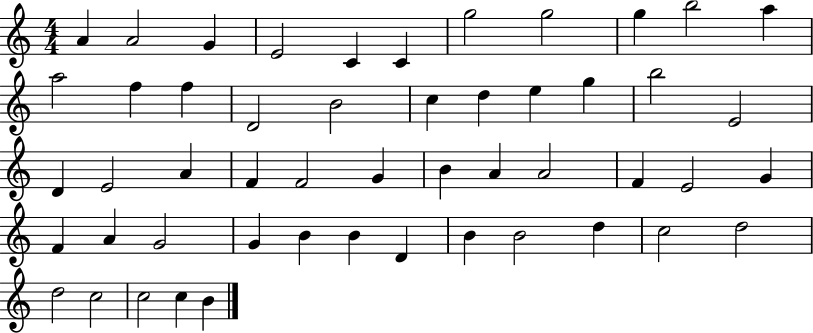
A4/q A4/h G4/q E4/h C4/q C4/q G5/h G5/h G5/q B5/h A5/q A5/h F5/q F5/q D4/h B4/h C5/q D5/q E5/q G5/q B5/h E4/h D4/q E4/h A4/q F4/q F4/h G4/q B4/q A4/q A4/h F4/q E4/h G4/q F4/q A4/q G4/h G4/q B4/q B4/q D4/q B4/q B4/h D5/q C5/h D5/h D5/h C5/h C5/h C5/q B4/q